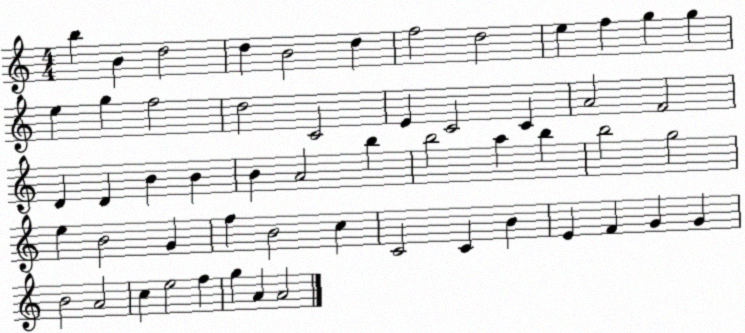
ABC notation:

X:1
T:
M:4/4
L:1/8
K:C
b2 B2 d4 | d2 B4 d2 | f4 d4 | e2 f2 g2 g2 |
e2 g2 f4 | d4 C4 | E2 C4 C2 | A4 F4 |
D2 D2 B2 B2 | B2 A4 b2 | b4 a2 b2 | b4 g4 |
e2 B4 G2 | f2 B4 c2 | C4 C2 B2 | E2 F2 G2 G2 |
B4 A4 | c2 e4 f2 | g2 A2 A4 |]